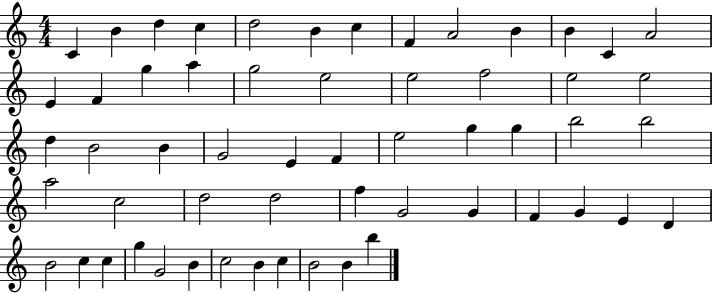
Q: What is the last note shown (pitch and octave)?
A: B5